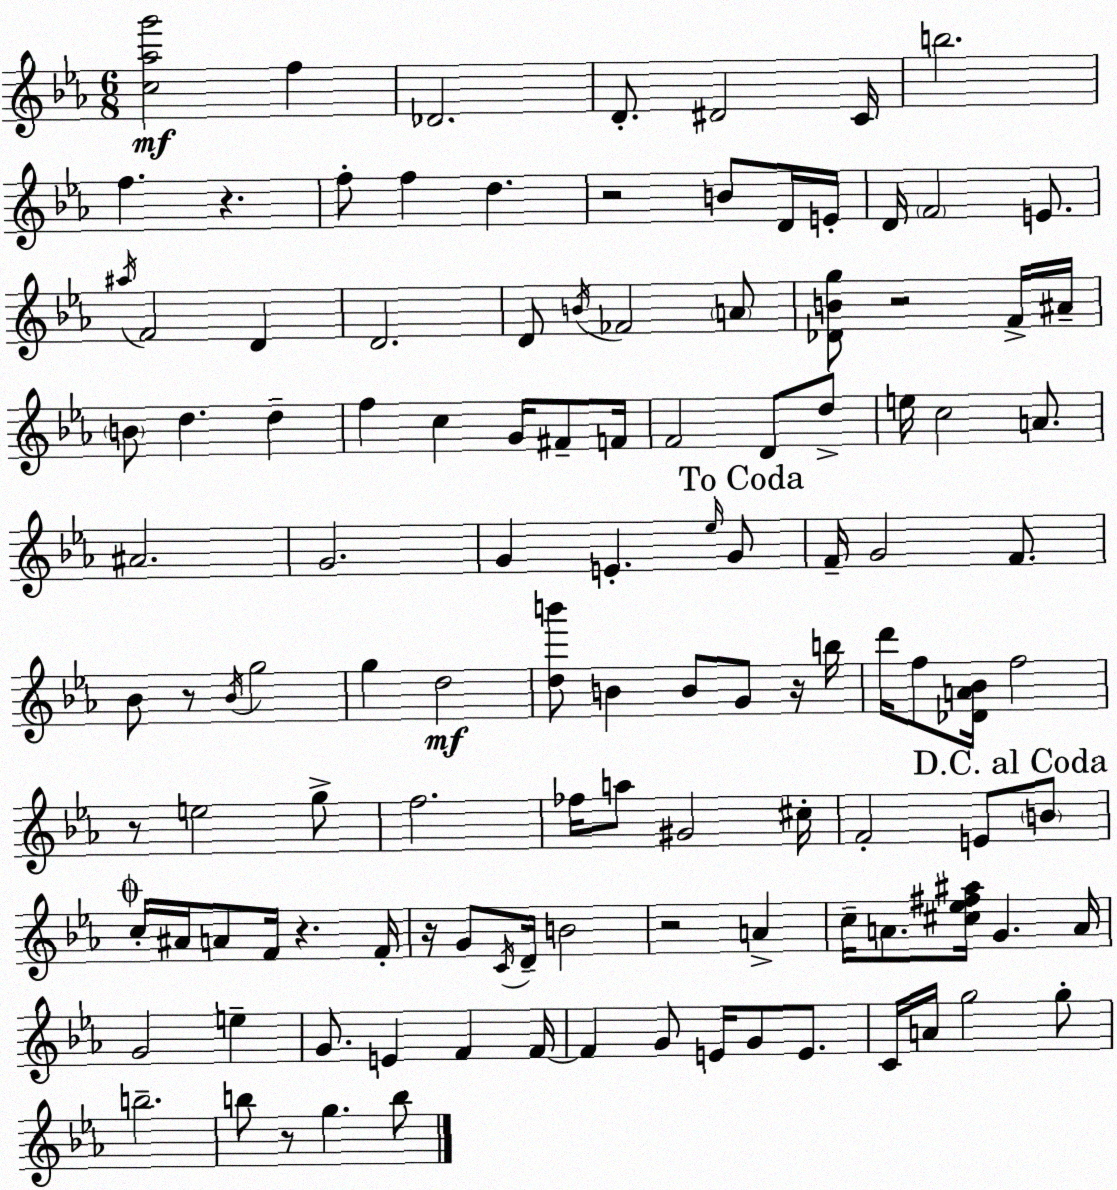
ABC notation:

X:1
T:
M:6/8
L:1/8
K:Cm
!mf![cag']4 f2 | _D6 | .D3/2 ^D4 C/2 | =b6 |
f3 z3 | .f f2 d3 | z4 =B D/2 .=E/2 | D/2 F4 =E3/2 |
{/^a/2} F4 D2 | D6 | D {/=B/2} _F4 =A | [_D=Bg] z4 !accent!F/2 !tenuto!^A/2 |
=B d3 !tenuto!d2 | f2 c2 G/2 !tenuto!^F =F/2 | F4 D !accent!d | =e/2 c4 =A3/2 |
^A6 | G6 | G2 .=E3 {_e/2} G "^To Coda"| !tenuto!F/2 G4 F3/2 |
B z {/B/2} g4 | g2 !mf!d4 | [d=b'] =B2 =B G z/2 =b/2 | d'/2 f [_D=AB]/2 f4 |
z =e4 !accent!g | f6 | _f/2 =a ^G4 .^c/2 | .F4 =E =B "^D.C. al Coda"|
!coda!.c/2 ^A/2 =A F/2 z3 .F/2 | z/2 G {/C/2} !tenuto!D/2 =B4 | z4 !accent!=A2 | !tenuto!c/2 =A3/2 [^ce^f^a]/2 G3 =A/2 |
G4 !tenuto!=e2 | G3/2 =E2 F2 F/2- | F2 G =E/2 G =E3/2 | C/2 =A/2 g4 .g |
!tenuto!=b6 | =b z g3 =b |]